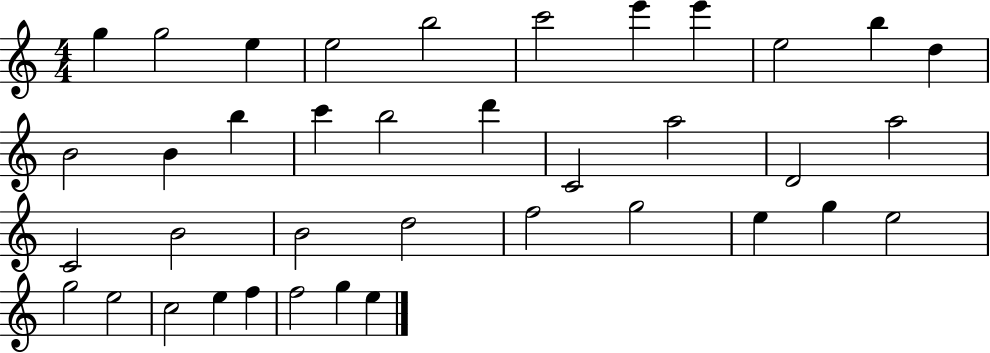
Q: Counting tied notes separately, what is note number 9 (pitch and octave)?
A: E5